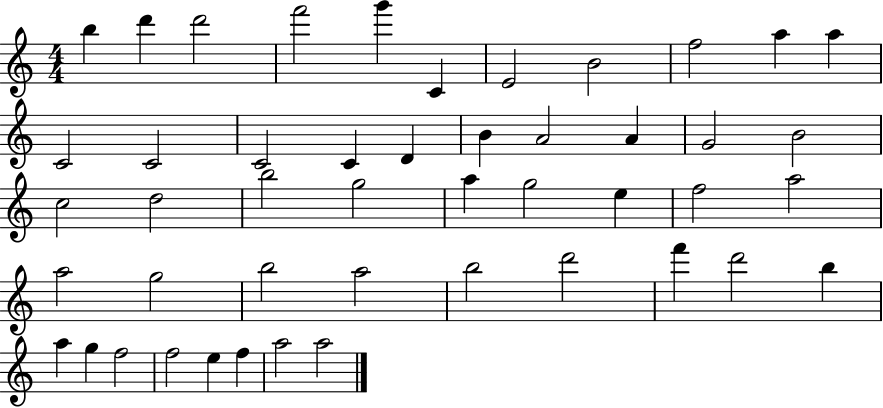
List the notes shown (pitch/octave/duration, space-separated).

B5/q D6/q D6/h F6/h G6/q C4/q E4/h B4/h F5/h A5/q A5/q C4/h C4/h C4/h C4/q D4/q B4/q A4/h A4/q G4/h B4/h C5/h D5/h B5/h G5/h A5/q G5/h E5/q F5/h A5/h A5/h G5/h B5/h A5/h B5/h D6/h F6/q D6/h B5/q A5/q G5/q F5/h F5/h E5/q F5/q A5/h A5/h